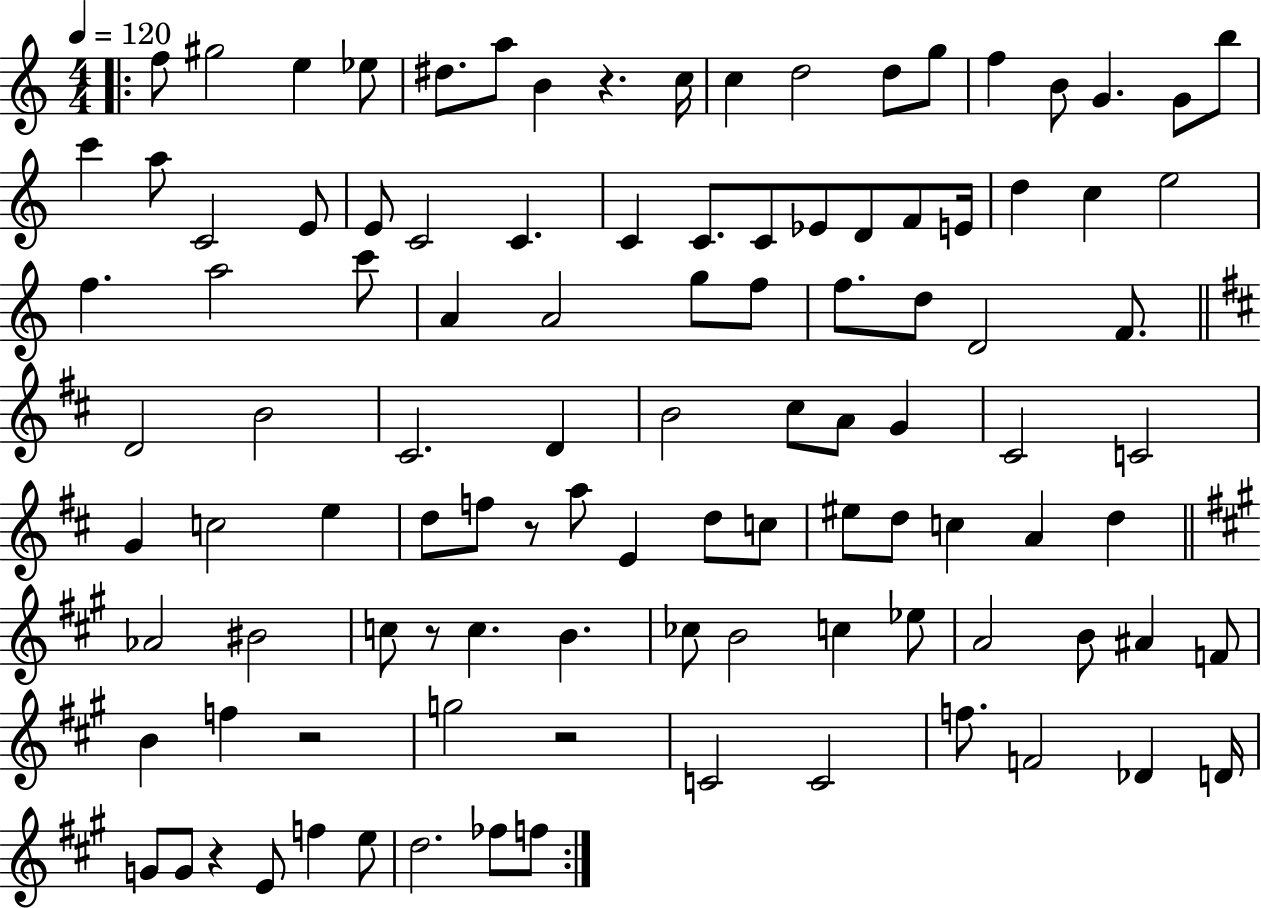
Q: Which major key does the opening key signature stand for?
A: C major